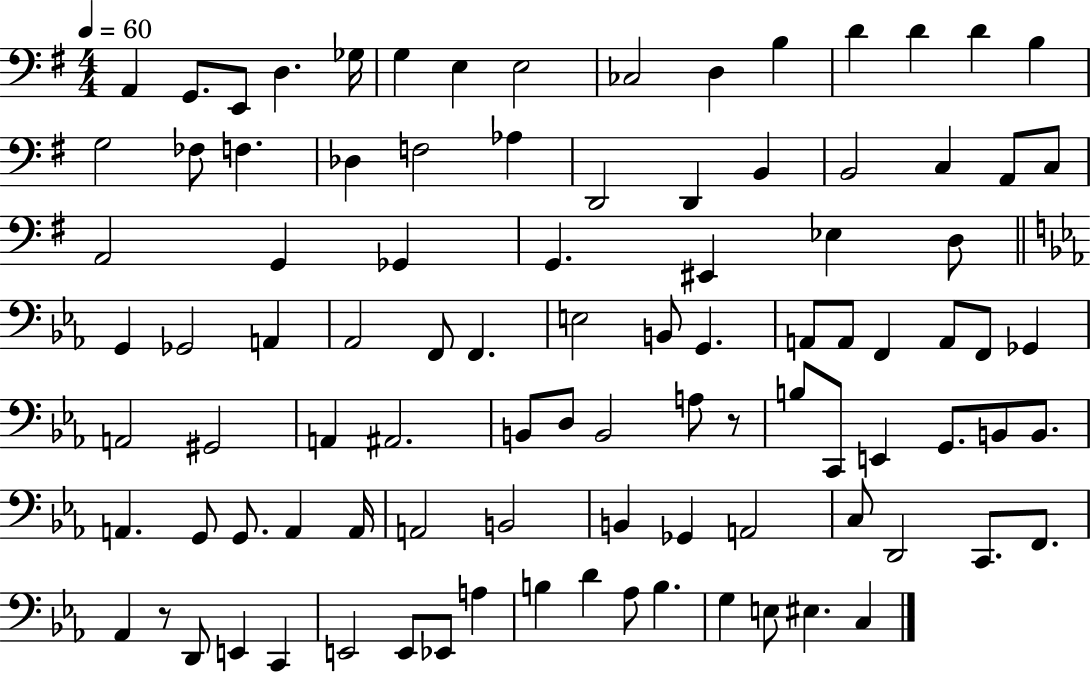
{
  \clef bass
  \numericTimeSignature
  \time 4/4
  \key g \major
  \tempo 4 = 60
  a,4 g,8. e,8 d4. ges16 | g4 e4 e2 | ces2 d4 b4 | d'4 d'4 d'4 b4 | \break g2 fes8 f4. | des4 f2 aes4 | d,2 d,4 b,4 | b,2 c4 a,8 c8 | \break a,2 g,4 ges,4 | g,4. eis,4 ees4 d8 | \bar "||" \break \key c \minor g,4 ges,2 a,4 | aes,2 f,8 f,4. | e2 b,8 g,4. | a,8 a,8 f,4 a,8 f,8 ges,4 | \break a,2 gis,2 | a,4 ais,2. | b,8 d8 b,2 a8 r8 | b8 c,8 e,4 g,8. b,8 b,8. | \break a,4. g,8 g,8. a,4 a,16 | a,2 b,2 | b,4 ges,4 a,2 | c8 d,2 c,8. f,8. | \break aes,4 r8 d,8 e,4 c,4 | e,2 e,8 ees,8 a4 | b4 d'4 aes8 b4. | g4 e8 eis4. c4 | \break \bar "|."
}